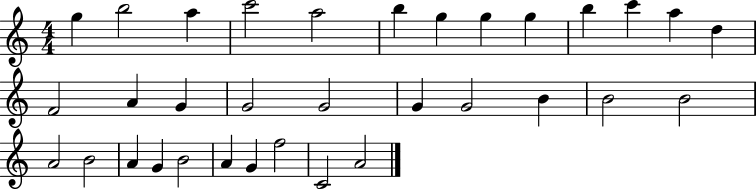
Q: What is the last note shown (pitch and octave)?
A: A4